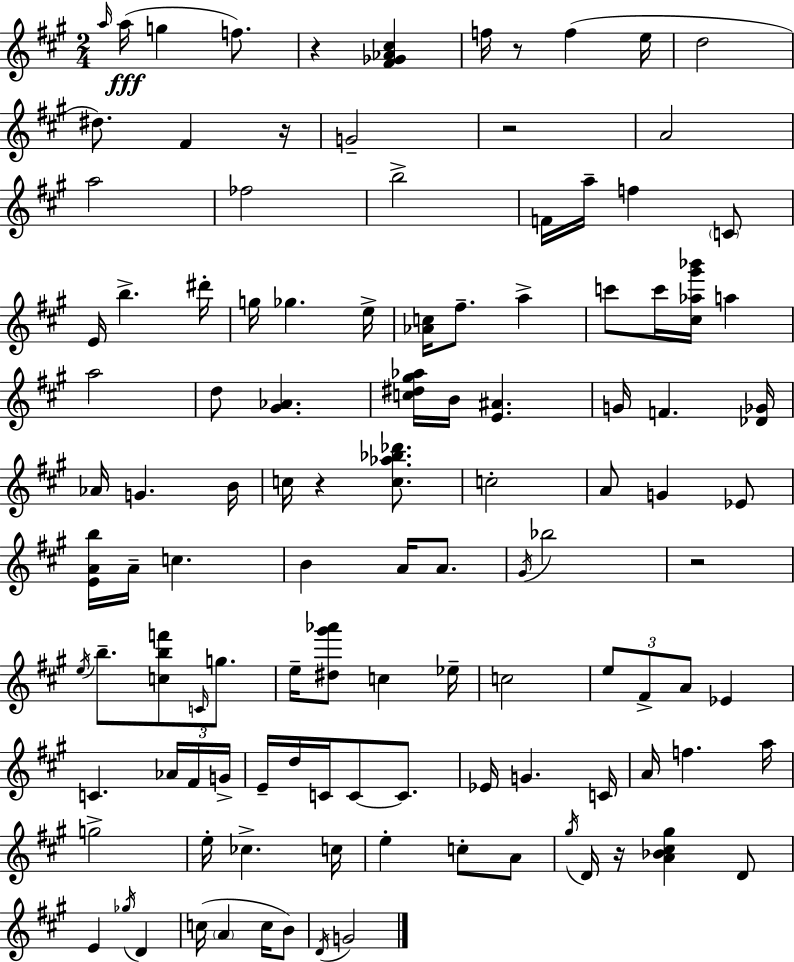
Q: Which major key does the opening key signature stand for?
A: A major